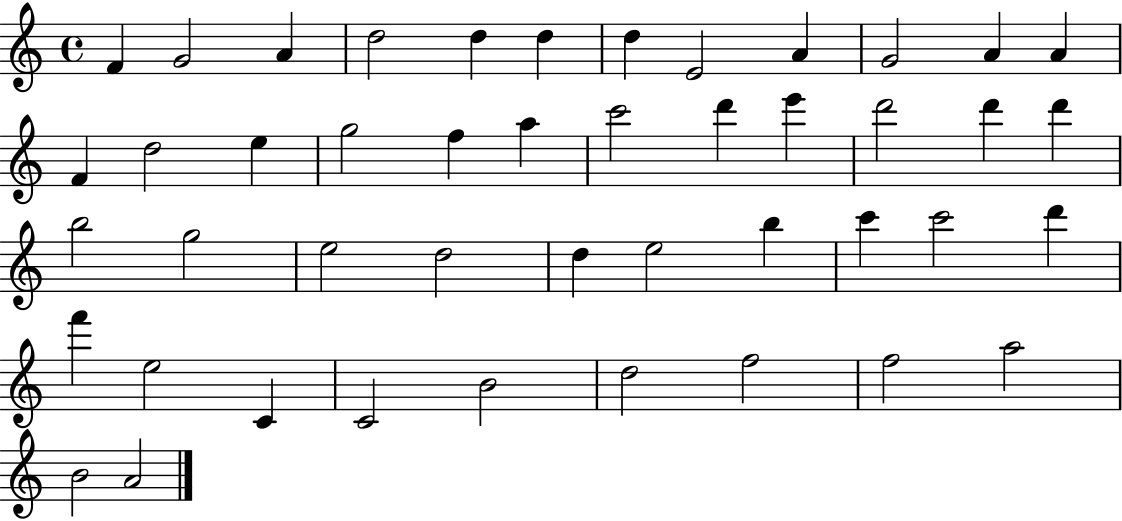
X:1
T:
M:C
L:1/8
K:C
F2 G4 A2 | d4 d2 d2 | d2 E4 A2 | G4 A2 A2 |
F2 d4 e2 | g4 f2 a2 | c'4 d'2 e'2 | d'4 d'2 d'2 |
b4 g4 | e4 d4 | d2 e4 b2 | c'2 c'4 d'2 |
f'2 e4 C2 | C4 B4 | d4 f4 | f4 a4 |
B4 A4 |]